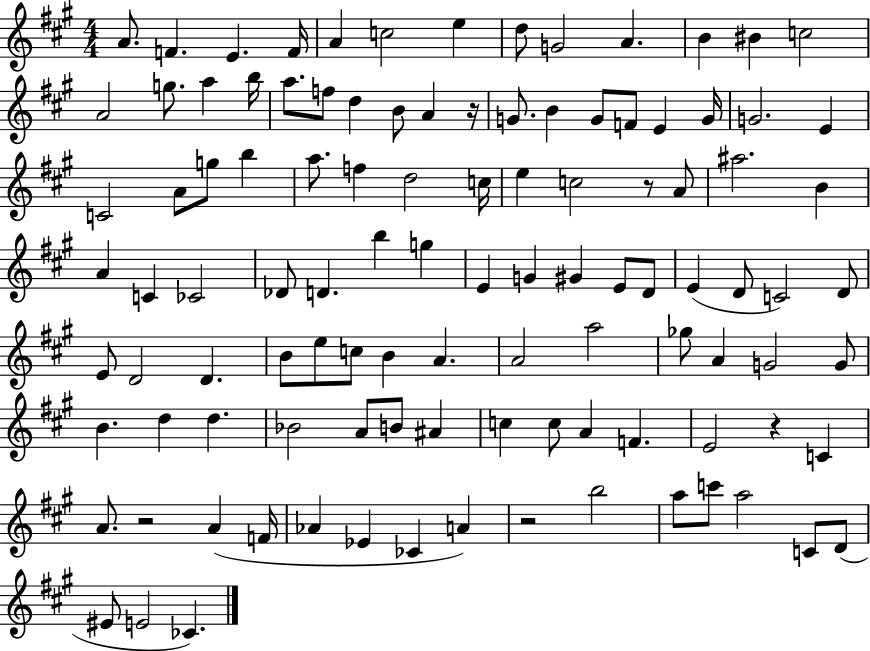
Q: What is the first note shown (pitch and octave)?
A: A4